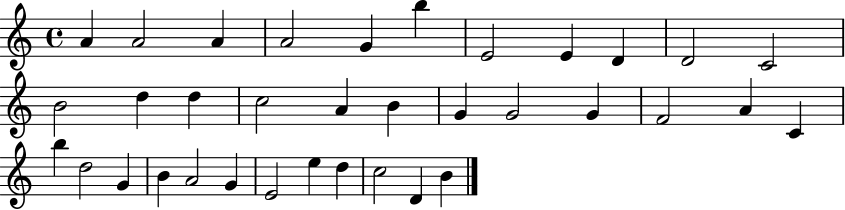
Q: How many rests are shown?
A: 0